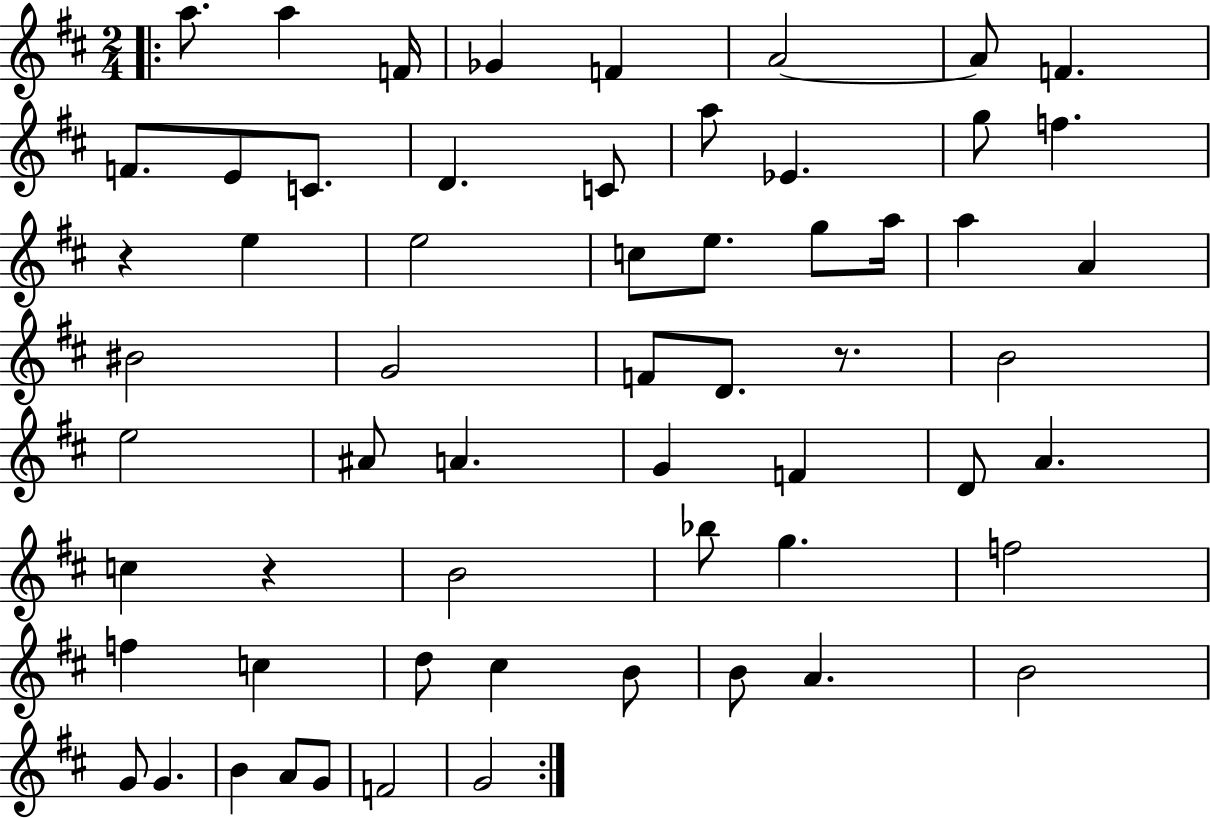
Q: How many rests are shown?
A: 3